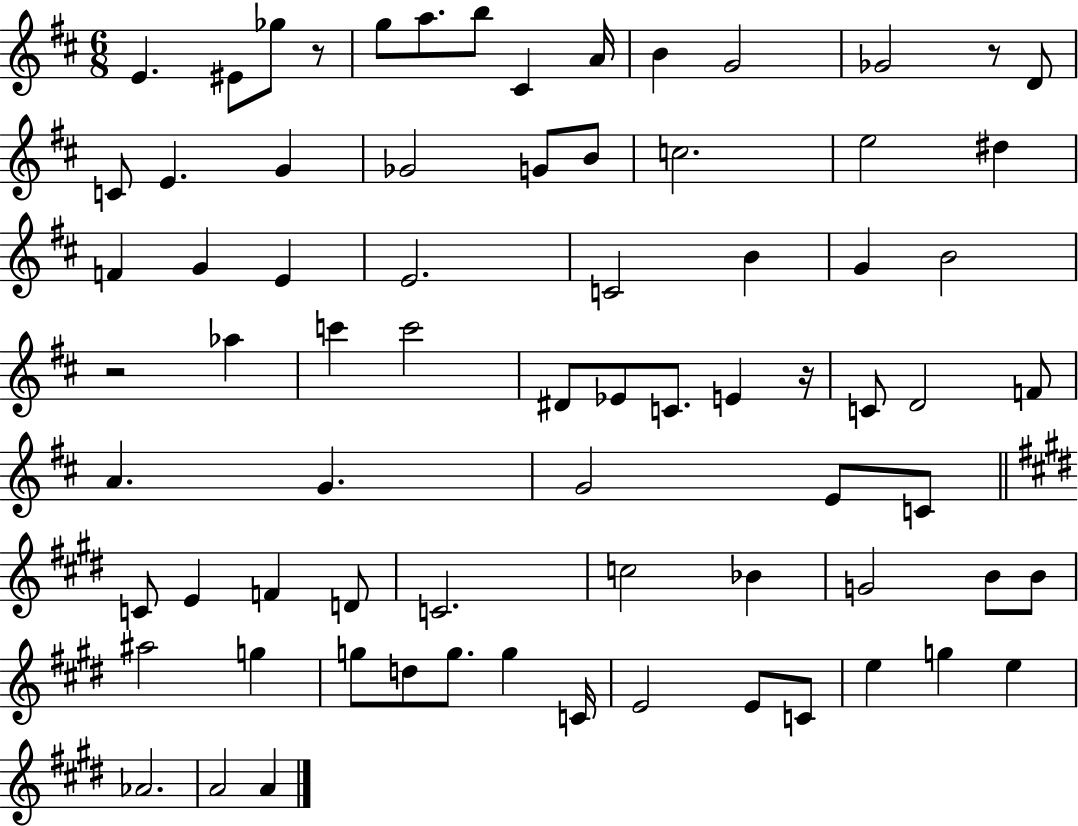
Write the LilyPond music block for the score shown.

{
  \clef treble
  \numericTimeSignature
  \time 6/8
  \key d \major
  e'4. eis'8 ges''8 r8 | g''8 a''8. b''8 cis'4 a'16 | b'4 g'2 | ges'2 r8 d'8 | \break c'8 e'4. g'4 | ges'2 g'8 b'8 | c''2. | e''2 dis''4 | \break f'4 g'4 e'4 | e'2. | c'2 b'4 | g'4 b'2 | \break r2 aes''4 | c'''4 c'''2 | dis'8 ees'8 c'8. e'4 r16 | c'8 d'2 f'8 | \break a'4. g'4. | g'2 e'8 c'8 | \bar "||" \break \key e \major c'8 e'4 f'4 d'8 | c'2. | c''2 bes'4 | g'2 b'8 b'8 | \break ais''2 g''4 | g''8 d''8 g''8. g''4 c'16 | e'2 e'8 c'8 | e''4 g''4 e''4 | \break aes'2. | a'2 a'4 | \bar "|."
}